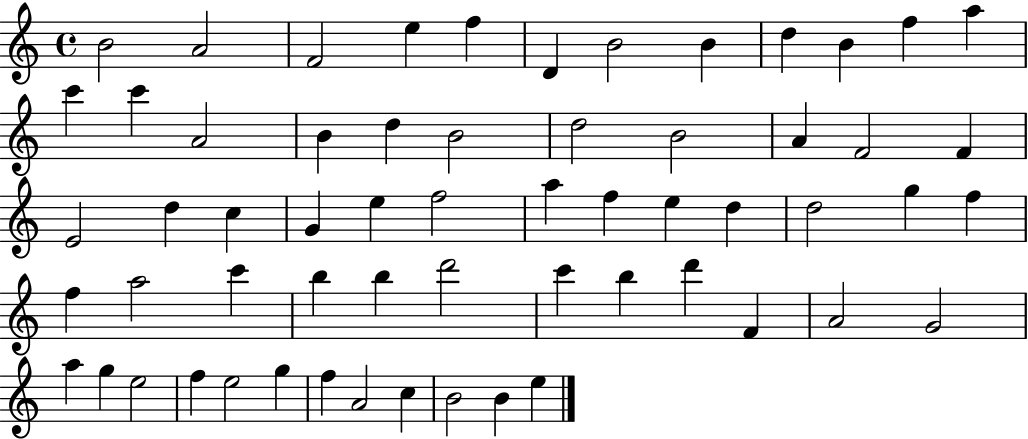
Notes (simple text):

B4/h A4/h F4/h E5/q F5/q D4/q B4/h B4/q D5/q B4/q F5/q A5/q C6/q C6/q A4/h B4/q D5/q B4/h D5/h B4/h A4/q F4/h F4/q E4/h D5/q C5/q G4/q E5/q F5/h A5/q F5/q E5/q D5/q D5/h G5/q F5/q F5/q A5/h C6/q B5/q B5/q D6/h C6/q B5/q D6/q F4/q A4/h G4/h A5/q G5/q E5/h F5/q E5/h G5/q F5/q A4/h C5/q B4/h B4/q E5/q